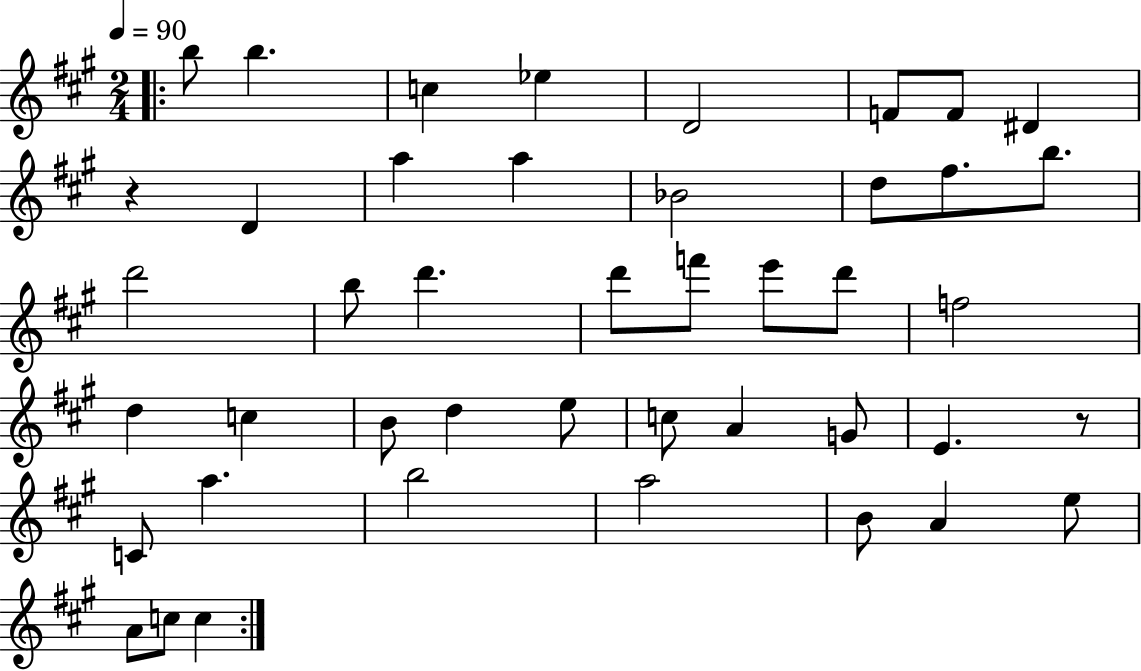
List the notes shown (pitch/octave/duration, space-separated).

B5/e B5/q. C5/q Eb5/q D4/h F4/e F4/e D#4/q R/q D4/q A5/q A5/q Bb4/h D5/e F#5/e. B5/e. D6/h B5/e D6/q. D6/e F6/e E6/e D6/e F5/h D5/q C5/q B4/e D5/q E5/e C5/e A4/q G4/e E4/q. R/e C4/e A5/q. B5/h A5/h B4/e A4/q E5/e A4/e C5/e C5/q